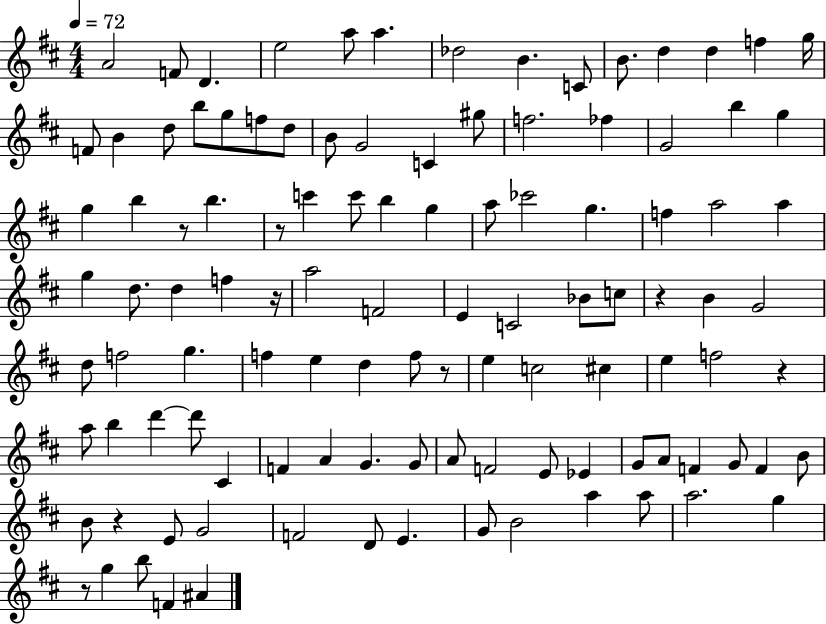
{
  \clef treble
  \numericTimeSignature
  \time 4/4
  \key d \major
  \tempo 4 = 72
  a'2 f'8 d'4. | e''2 a''8 a''4. | des''2 b'4. c'8 | b'8. d''4 d''4 f''4 g''16 | \break f'8 b'4 d''8 b''8 g''8 f''8 d''8 | b'8 g'2 c'4 gis''8 | f''2. fes''4 | g'2 b''4 g''4 | \break g''4 b''4 r8 b''4. | r8 c'''4 c'''8 b''4 g''4 | a''8 ces'''2 g''4. | f''4 a''2 a''4 | \break g''4 d''8. d''4 f''4 r16 | a''2 f'2 | e'4 c'2 bes'8 c''8 | r4 b'4 g'2 | \break d''8 f''2 g''4. | f''4 e''4 d''4 f''8 r8 | e''4 c''2 cis''4 | e''4 f''2 r4 | \break a''8 b''4 d'''4~ d'''8 cis'4 | f'4 a'4 g'4. g'8 | a'8 f'2 e'8 ees'4 | g'8 a'8 f'4 g'8 f'4 b'8 | \break b'8 r4 e'8 g'2 | f'2 d'8 e'4. | g'8 b'2 a''4 a''8 | a''2. g''4 | \break r8 g''4 b''8 f'4 ais'4 | \bar "|."
}